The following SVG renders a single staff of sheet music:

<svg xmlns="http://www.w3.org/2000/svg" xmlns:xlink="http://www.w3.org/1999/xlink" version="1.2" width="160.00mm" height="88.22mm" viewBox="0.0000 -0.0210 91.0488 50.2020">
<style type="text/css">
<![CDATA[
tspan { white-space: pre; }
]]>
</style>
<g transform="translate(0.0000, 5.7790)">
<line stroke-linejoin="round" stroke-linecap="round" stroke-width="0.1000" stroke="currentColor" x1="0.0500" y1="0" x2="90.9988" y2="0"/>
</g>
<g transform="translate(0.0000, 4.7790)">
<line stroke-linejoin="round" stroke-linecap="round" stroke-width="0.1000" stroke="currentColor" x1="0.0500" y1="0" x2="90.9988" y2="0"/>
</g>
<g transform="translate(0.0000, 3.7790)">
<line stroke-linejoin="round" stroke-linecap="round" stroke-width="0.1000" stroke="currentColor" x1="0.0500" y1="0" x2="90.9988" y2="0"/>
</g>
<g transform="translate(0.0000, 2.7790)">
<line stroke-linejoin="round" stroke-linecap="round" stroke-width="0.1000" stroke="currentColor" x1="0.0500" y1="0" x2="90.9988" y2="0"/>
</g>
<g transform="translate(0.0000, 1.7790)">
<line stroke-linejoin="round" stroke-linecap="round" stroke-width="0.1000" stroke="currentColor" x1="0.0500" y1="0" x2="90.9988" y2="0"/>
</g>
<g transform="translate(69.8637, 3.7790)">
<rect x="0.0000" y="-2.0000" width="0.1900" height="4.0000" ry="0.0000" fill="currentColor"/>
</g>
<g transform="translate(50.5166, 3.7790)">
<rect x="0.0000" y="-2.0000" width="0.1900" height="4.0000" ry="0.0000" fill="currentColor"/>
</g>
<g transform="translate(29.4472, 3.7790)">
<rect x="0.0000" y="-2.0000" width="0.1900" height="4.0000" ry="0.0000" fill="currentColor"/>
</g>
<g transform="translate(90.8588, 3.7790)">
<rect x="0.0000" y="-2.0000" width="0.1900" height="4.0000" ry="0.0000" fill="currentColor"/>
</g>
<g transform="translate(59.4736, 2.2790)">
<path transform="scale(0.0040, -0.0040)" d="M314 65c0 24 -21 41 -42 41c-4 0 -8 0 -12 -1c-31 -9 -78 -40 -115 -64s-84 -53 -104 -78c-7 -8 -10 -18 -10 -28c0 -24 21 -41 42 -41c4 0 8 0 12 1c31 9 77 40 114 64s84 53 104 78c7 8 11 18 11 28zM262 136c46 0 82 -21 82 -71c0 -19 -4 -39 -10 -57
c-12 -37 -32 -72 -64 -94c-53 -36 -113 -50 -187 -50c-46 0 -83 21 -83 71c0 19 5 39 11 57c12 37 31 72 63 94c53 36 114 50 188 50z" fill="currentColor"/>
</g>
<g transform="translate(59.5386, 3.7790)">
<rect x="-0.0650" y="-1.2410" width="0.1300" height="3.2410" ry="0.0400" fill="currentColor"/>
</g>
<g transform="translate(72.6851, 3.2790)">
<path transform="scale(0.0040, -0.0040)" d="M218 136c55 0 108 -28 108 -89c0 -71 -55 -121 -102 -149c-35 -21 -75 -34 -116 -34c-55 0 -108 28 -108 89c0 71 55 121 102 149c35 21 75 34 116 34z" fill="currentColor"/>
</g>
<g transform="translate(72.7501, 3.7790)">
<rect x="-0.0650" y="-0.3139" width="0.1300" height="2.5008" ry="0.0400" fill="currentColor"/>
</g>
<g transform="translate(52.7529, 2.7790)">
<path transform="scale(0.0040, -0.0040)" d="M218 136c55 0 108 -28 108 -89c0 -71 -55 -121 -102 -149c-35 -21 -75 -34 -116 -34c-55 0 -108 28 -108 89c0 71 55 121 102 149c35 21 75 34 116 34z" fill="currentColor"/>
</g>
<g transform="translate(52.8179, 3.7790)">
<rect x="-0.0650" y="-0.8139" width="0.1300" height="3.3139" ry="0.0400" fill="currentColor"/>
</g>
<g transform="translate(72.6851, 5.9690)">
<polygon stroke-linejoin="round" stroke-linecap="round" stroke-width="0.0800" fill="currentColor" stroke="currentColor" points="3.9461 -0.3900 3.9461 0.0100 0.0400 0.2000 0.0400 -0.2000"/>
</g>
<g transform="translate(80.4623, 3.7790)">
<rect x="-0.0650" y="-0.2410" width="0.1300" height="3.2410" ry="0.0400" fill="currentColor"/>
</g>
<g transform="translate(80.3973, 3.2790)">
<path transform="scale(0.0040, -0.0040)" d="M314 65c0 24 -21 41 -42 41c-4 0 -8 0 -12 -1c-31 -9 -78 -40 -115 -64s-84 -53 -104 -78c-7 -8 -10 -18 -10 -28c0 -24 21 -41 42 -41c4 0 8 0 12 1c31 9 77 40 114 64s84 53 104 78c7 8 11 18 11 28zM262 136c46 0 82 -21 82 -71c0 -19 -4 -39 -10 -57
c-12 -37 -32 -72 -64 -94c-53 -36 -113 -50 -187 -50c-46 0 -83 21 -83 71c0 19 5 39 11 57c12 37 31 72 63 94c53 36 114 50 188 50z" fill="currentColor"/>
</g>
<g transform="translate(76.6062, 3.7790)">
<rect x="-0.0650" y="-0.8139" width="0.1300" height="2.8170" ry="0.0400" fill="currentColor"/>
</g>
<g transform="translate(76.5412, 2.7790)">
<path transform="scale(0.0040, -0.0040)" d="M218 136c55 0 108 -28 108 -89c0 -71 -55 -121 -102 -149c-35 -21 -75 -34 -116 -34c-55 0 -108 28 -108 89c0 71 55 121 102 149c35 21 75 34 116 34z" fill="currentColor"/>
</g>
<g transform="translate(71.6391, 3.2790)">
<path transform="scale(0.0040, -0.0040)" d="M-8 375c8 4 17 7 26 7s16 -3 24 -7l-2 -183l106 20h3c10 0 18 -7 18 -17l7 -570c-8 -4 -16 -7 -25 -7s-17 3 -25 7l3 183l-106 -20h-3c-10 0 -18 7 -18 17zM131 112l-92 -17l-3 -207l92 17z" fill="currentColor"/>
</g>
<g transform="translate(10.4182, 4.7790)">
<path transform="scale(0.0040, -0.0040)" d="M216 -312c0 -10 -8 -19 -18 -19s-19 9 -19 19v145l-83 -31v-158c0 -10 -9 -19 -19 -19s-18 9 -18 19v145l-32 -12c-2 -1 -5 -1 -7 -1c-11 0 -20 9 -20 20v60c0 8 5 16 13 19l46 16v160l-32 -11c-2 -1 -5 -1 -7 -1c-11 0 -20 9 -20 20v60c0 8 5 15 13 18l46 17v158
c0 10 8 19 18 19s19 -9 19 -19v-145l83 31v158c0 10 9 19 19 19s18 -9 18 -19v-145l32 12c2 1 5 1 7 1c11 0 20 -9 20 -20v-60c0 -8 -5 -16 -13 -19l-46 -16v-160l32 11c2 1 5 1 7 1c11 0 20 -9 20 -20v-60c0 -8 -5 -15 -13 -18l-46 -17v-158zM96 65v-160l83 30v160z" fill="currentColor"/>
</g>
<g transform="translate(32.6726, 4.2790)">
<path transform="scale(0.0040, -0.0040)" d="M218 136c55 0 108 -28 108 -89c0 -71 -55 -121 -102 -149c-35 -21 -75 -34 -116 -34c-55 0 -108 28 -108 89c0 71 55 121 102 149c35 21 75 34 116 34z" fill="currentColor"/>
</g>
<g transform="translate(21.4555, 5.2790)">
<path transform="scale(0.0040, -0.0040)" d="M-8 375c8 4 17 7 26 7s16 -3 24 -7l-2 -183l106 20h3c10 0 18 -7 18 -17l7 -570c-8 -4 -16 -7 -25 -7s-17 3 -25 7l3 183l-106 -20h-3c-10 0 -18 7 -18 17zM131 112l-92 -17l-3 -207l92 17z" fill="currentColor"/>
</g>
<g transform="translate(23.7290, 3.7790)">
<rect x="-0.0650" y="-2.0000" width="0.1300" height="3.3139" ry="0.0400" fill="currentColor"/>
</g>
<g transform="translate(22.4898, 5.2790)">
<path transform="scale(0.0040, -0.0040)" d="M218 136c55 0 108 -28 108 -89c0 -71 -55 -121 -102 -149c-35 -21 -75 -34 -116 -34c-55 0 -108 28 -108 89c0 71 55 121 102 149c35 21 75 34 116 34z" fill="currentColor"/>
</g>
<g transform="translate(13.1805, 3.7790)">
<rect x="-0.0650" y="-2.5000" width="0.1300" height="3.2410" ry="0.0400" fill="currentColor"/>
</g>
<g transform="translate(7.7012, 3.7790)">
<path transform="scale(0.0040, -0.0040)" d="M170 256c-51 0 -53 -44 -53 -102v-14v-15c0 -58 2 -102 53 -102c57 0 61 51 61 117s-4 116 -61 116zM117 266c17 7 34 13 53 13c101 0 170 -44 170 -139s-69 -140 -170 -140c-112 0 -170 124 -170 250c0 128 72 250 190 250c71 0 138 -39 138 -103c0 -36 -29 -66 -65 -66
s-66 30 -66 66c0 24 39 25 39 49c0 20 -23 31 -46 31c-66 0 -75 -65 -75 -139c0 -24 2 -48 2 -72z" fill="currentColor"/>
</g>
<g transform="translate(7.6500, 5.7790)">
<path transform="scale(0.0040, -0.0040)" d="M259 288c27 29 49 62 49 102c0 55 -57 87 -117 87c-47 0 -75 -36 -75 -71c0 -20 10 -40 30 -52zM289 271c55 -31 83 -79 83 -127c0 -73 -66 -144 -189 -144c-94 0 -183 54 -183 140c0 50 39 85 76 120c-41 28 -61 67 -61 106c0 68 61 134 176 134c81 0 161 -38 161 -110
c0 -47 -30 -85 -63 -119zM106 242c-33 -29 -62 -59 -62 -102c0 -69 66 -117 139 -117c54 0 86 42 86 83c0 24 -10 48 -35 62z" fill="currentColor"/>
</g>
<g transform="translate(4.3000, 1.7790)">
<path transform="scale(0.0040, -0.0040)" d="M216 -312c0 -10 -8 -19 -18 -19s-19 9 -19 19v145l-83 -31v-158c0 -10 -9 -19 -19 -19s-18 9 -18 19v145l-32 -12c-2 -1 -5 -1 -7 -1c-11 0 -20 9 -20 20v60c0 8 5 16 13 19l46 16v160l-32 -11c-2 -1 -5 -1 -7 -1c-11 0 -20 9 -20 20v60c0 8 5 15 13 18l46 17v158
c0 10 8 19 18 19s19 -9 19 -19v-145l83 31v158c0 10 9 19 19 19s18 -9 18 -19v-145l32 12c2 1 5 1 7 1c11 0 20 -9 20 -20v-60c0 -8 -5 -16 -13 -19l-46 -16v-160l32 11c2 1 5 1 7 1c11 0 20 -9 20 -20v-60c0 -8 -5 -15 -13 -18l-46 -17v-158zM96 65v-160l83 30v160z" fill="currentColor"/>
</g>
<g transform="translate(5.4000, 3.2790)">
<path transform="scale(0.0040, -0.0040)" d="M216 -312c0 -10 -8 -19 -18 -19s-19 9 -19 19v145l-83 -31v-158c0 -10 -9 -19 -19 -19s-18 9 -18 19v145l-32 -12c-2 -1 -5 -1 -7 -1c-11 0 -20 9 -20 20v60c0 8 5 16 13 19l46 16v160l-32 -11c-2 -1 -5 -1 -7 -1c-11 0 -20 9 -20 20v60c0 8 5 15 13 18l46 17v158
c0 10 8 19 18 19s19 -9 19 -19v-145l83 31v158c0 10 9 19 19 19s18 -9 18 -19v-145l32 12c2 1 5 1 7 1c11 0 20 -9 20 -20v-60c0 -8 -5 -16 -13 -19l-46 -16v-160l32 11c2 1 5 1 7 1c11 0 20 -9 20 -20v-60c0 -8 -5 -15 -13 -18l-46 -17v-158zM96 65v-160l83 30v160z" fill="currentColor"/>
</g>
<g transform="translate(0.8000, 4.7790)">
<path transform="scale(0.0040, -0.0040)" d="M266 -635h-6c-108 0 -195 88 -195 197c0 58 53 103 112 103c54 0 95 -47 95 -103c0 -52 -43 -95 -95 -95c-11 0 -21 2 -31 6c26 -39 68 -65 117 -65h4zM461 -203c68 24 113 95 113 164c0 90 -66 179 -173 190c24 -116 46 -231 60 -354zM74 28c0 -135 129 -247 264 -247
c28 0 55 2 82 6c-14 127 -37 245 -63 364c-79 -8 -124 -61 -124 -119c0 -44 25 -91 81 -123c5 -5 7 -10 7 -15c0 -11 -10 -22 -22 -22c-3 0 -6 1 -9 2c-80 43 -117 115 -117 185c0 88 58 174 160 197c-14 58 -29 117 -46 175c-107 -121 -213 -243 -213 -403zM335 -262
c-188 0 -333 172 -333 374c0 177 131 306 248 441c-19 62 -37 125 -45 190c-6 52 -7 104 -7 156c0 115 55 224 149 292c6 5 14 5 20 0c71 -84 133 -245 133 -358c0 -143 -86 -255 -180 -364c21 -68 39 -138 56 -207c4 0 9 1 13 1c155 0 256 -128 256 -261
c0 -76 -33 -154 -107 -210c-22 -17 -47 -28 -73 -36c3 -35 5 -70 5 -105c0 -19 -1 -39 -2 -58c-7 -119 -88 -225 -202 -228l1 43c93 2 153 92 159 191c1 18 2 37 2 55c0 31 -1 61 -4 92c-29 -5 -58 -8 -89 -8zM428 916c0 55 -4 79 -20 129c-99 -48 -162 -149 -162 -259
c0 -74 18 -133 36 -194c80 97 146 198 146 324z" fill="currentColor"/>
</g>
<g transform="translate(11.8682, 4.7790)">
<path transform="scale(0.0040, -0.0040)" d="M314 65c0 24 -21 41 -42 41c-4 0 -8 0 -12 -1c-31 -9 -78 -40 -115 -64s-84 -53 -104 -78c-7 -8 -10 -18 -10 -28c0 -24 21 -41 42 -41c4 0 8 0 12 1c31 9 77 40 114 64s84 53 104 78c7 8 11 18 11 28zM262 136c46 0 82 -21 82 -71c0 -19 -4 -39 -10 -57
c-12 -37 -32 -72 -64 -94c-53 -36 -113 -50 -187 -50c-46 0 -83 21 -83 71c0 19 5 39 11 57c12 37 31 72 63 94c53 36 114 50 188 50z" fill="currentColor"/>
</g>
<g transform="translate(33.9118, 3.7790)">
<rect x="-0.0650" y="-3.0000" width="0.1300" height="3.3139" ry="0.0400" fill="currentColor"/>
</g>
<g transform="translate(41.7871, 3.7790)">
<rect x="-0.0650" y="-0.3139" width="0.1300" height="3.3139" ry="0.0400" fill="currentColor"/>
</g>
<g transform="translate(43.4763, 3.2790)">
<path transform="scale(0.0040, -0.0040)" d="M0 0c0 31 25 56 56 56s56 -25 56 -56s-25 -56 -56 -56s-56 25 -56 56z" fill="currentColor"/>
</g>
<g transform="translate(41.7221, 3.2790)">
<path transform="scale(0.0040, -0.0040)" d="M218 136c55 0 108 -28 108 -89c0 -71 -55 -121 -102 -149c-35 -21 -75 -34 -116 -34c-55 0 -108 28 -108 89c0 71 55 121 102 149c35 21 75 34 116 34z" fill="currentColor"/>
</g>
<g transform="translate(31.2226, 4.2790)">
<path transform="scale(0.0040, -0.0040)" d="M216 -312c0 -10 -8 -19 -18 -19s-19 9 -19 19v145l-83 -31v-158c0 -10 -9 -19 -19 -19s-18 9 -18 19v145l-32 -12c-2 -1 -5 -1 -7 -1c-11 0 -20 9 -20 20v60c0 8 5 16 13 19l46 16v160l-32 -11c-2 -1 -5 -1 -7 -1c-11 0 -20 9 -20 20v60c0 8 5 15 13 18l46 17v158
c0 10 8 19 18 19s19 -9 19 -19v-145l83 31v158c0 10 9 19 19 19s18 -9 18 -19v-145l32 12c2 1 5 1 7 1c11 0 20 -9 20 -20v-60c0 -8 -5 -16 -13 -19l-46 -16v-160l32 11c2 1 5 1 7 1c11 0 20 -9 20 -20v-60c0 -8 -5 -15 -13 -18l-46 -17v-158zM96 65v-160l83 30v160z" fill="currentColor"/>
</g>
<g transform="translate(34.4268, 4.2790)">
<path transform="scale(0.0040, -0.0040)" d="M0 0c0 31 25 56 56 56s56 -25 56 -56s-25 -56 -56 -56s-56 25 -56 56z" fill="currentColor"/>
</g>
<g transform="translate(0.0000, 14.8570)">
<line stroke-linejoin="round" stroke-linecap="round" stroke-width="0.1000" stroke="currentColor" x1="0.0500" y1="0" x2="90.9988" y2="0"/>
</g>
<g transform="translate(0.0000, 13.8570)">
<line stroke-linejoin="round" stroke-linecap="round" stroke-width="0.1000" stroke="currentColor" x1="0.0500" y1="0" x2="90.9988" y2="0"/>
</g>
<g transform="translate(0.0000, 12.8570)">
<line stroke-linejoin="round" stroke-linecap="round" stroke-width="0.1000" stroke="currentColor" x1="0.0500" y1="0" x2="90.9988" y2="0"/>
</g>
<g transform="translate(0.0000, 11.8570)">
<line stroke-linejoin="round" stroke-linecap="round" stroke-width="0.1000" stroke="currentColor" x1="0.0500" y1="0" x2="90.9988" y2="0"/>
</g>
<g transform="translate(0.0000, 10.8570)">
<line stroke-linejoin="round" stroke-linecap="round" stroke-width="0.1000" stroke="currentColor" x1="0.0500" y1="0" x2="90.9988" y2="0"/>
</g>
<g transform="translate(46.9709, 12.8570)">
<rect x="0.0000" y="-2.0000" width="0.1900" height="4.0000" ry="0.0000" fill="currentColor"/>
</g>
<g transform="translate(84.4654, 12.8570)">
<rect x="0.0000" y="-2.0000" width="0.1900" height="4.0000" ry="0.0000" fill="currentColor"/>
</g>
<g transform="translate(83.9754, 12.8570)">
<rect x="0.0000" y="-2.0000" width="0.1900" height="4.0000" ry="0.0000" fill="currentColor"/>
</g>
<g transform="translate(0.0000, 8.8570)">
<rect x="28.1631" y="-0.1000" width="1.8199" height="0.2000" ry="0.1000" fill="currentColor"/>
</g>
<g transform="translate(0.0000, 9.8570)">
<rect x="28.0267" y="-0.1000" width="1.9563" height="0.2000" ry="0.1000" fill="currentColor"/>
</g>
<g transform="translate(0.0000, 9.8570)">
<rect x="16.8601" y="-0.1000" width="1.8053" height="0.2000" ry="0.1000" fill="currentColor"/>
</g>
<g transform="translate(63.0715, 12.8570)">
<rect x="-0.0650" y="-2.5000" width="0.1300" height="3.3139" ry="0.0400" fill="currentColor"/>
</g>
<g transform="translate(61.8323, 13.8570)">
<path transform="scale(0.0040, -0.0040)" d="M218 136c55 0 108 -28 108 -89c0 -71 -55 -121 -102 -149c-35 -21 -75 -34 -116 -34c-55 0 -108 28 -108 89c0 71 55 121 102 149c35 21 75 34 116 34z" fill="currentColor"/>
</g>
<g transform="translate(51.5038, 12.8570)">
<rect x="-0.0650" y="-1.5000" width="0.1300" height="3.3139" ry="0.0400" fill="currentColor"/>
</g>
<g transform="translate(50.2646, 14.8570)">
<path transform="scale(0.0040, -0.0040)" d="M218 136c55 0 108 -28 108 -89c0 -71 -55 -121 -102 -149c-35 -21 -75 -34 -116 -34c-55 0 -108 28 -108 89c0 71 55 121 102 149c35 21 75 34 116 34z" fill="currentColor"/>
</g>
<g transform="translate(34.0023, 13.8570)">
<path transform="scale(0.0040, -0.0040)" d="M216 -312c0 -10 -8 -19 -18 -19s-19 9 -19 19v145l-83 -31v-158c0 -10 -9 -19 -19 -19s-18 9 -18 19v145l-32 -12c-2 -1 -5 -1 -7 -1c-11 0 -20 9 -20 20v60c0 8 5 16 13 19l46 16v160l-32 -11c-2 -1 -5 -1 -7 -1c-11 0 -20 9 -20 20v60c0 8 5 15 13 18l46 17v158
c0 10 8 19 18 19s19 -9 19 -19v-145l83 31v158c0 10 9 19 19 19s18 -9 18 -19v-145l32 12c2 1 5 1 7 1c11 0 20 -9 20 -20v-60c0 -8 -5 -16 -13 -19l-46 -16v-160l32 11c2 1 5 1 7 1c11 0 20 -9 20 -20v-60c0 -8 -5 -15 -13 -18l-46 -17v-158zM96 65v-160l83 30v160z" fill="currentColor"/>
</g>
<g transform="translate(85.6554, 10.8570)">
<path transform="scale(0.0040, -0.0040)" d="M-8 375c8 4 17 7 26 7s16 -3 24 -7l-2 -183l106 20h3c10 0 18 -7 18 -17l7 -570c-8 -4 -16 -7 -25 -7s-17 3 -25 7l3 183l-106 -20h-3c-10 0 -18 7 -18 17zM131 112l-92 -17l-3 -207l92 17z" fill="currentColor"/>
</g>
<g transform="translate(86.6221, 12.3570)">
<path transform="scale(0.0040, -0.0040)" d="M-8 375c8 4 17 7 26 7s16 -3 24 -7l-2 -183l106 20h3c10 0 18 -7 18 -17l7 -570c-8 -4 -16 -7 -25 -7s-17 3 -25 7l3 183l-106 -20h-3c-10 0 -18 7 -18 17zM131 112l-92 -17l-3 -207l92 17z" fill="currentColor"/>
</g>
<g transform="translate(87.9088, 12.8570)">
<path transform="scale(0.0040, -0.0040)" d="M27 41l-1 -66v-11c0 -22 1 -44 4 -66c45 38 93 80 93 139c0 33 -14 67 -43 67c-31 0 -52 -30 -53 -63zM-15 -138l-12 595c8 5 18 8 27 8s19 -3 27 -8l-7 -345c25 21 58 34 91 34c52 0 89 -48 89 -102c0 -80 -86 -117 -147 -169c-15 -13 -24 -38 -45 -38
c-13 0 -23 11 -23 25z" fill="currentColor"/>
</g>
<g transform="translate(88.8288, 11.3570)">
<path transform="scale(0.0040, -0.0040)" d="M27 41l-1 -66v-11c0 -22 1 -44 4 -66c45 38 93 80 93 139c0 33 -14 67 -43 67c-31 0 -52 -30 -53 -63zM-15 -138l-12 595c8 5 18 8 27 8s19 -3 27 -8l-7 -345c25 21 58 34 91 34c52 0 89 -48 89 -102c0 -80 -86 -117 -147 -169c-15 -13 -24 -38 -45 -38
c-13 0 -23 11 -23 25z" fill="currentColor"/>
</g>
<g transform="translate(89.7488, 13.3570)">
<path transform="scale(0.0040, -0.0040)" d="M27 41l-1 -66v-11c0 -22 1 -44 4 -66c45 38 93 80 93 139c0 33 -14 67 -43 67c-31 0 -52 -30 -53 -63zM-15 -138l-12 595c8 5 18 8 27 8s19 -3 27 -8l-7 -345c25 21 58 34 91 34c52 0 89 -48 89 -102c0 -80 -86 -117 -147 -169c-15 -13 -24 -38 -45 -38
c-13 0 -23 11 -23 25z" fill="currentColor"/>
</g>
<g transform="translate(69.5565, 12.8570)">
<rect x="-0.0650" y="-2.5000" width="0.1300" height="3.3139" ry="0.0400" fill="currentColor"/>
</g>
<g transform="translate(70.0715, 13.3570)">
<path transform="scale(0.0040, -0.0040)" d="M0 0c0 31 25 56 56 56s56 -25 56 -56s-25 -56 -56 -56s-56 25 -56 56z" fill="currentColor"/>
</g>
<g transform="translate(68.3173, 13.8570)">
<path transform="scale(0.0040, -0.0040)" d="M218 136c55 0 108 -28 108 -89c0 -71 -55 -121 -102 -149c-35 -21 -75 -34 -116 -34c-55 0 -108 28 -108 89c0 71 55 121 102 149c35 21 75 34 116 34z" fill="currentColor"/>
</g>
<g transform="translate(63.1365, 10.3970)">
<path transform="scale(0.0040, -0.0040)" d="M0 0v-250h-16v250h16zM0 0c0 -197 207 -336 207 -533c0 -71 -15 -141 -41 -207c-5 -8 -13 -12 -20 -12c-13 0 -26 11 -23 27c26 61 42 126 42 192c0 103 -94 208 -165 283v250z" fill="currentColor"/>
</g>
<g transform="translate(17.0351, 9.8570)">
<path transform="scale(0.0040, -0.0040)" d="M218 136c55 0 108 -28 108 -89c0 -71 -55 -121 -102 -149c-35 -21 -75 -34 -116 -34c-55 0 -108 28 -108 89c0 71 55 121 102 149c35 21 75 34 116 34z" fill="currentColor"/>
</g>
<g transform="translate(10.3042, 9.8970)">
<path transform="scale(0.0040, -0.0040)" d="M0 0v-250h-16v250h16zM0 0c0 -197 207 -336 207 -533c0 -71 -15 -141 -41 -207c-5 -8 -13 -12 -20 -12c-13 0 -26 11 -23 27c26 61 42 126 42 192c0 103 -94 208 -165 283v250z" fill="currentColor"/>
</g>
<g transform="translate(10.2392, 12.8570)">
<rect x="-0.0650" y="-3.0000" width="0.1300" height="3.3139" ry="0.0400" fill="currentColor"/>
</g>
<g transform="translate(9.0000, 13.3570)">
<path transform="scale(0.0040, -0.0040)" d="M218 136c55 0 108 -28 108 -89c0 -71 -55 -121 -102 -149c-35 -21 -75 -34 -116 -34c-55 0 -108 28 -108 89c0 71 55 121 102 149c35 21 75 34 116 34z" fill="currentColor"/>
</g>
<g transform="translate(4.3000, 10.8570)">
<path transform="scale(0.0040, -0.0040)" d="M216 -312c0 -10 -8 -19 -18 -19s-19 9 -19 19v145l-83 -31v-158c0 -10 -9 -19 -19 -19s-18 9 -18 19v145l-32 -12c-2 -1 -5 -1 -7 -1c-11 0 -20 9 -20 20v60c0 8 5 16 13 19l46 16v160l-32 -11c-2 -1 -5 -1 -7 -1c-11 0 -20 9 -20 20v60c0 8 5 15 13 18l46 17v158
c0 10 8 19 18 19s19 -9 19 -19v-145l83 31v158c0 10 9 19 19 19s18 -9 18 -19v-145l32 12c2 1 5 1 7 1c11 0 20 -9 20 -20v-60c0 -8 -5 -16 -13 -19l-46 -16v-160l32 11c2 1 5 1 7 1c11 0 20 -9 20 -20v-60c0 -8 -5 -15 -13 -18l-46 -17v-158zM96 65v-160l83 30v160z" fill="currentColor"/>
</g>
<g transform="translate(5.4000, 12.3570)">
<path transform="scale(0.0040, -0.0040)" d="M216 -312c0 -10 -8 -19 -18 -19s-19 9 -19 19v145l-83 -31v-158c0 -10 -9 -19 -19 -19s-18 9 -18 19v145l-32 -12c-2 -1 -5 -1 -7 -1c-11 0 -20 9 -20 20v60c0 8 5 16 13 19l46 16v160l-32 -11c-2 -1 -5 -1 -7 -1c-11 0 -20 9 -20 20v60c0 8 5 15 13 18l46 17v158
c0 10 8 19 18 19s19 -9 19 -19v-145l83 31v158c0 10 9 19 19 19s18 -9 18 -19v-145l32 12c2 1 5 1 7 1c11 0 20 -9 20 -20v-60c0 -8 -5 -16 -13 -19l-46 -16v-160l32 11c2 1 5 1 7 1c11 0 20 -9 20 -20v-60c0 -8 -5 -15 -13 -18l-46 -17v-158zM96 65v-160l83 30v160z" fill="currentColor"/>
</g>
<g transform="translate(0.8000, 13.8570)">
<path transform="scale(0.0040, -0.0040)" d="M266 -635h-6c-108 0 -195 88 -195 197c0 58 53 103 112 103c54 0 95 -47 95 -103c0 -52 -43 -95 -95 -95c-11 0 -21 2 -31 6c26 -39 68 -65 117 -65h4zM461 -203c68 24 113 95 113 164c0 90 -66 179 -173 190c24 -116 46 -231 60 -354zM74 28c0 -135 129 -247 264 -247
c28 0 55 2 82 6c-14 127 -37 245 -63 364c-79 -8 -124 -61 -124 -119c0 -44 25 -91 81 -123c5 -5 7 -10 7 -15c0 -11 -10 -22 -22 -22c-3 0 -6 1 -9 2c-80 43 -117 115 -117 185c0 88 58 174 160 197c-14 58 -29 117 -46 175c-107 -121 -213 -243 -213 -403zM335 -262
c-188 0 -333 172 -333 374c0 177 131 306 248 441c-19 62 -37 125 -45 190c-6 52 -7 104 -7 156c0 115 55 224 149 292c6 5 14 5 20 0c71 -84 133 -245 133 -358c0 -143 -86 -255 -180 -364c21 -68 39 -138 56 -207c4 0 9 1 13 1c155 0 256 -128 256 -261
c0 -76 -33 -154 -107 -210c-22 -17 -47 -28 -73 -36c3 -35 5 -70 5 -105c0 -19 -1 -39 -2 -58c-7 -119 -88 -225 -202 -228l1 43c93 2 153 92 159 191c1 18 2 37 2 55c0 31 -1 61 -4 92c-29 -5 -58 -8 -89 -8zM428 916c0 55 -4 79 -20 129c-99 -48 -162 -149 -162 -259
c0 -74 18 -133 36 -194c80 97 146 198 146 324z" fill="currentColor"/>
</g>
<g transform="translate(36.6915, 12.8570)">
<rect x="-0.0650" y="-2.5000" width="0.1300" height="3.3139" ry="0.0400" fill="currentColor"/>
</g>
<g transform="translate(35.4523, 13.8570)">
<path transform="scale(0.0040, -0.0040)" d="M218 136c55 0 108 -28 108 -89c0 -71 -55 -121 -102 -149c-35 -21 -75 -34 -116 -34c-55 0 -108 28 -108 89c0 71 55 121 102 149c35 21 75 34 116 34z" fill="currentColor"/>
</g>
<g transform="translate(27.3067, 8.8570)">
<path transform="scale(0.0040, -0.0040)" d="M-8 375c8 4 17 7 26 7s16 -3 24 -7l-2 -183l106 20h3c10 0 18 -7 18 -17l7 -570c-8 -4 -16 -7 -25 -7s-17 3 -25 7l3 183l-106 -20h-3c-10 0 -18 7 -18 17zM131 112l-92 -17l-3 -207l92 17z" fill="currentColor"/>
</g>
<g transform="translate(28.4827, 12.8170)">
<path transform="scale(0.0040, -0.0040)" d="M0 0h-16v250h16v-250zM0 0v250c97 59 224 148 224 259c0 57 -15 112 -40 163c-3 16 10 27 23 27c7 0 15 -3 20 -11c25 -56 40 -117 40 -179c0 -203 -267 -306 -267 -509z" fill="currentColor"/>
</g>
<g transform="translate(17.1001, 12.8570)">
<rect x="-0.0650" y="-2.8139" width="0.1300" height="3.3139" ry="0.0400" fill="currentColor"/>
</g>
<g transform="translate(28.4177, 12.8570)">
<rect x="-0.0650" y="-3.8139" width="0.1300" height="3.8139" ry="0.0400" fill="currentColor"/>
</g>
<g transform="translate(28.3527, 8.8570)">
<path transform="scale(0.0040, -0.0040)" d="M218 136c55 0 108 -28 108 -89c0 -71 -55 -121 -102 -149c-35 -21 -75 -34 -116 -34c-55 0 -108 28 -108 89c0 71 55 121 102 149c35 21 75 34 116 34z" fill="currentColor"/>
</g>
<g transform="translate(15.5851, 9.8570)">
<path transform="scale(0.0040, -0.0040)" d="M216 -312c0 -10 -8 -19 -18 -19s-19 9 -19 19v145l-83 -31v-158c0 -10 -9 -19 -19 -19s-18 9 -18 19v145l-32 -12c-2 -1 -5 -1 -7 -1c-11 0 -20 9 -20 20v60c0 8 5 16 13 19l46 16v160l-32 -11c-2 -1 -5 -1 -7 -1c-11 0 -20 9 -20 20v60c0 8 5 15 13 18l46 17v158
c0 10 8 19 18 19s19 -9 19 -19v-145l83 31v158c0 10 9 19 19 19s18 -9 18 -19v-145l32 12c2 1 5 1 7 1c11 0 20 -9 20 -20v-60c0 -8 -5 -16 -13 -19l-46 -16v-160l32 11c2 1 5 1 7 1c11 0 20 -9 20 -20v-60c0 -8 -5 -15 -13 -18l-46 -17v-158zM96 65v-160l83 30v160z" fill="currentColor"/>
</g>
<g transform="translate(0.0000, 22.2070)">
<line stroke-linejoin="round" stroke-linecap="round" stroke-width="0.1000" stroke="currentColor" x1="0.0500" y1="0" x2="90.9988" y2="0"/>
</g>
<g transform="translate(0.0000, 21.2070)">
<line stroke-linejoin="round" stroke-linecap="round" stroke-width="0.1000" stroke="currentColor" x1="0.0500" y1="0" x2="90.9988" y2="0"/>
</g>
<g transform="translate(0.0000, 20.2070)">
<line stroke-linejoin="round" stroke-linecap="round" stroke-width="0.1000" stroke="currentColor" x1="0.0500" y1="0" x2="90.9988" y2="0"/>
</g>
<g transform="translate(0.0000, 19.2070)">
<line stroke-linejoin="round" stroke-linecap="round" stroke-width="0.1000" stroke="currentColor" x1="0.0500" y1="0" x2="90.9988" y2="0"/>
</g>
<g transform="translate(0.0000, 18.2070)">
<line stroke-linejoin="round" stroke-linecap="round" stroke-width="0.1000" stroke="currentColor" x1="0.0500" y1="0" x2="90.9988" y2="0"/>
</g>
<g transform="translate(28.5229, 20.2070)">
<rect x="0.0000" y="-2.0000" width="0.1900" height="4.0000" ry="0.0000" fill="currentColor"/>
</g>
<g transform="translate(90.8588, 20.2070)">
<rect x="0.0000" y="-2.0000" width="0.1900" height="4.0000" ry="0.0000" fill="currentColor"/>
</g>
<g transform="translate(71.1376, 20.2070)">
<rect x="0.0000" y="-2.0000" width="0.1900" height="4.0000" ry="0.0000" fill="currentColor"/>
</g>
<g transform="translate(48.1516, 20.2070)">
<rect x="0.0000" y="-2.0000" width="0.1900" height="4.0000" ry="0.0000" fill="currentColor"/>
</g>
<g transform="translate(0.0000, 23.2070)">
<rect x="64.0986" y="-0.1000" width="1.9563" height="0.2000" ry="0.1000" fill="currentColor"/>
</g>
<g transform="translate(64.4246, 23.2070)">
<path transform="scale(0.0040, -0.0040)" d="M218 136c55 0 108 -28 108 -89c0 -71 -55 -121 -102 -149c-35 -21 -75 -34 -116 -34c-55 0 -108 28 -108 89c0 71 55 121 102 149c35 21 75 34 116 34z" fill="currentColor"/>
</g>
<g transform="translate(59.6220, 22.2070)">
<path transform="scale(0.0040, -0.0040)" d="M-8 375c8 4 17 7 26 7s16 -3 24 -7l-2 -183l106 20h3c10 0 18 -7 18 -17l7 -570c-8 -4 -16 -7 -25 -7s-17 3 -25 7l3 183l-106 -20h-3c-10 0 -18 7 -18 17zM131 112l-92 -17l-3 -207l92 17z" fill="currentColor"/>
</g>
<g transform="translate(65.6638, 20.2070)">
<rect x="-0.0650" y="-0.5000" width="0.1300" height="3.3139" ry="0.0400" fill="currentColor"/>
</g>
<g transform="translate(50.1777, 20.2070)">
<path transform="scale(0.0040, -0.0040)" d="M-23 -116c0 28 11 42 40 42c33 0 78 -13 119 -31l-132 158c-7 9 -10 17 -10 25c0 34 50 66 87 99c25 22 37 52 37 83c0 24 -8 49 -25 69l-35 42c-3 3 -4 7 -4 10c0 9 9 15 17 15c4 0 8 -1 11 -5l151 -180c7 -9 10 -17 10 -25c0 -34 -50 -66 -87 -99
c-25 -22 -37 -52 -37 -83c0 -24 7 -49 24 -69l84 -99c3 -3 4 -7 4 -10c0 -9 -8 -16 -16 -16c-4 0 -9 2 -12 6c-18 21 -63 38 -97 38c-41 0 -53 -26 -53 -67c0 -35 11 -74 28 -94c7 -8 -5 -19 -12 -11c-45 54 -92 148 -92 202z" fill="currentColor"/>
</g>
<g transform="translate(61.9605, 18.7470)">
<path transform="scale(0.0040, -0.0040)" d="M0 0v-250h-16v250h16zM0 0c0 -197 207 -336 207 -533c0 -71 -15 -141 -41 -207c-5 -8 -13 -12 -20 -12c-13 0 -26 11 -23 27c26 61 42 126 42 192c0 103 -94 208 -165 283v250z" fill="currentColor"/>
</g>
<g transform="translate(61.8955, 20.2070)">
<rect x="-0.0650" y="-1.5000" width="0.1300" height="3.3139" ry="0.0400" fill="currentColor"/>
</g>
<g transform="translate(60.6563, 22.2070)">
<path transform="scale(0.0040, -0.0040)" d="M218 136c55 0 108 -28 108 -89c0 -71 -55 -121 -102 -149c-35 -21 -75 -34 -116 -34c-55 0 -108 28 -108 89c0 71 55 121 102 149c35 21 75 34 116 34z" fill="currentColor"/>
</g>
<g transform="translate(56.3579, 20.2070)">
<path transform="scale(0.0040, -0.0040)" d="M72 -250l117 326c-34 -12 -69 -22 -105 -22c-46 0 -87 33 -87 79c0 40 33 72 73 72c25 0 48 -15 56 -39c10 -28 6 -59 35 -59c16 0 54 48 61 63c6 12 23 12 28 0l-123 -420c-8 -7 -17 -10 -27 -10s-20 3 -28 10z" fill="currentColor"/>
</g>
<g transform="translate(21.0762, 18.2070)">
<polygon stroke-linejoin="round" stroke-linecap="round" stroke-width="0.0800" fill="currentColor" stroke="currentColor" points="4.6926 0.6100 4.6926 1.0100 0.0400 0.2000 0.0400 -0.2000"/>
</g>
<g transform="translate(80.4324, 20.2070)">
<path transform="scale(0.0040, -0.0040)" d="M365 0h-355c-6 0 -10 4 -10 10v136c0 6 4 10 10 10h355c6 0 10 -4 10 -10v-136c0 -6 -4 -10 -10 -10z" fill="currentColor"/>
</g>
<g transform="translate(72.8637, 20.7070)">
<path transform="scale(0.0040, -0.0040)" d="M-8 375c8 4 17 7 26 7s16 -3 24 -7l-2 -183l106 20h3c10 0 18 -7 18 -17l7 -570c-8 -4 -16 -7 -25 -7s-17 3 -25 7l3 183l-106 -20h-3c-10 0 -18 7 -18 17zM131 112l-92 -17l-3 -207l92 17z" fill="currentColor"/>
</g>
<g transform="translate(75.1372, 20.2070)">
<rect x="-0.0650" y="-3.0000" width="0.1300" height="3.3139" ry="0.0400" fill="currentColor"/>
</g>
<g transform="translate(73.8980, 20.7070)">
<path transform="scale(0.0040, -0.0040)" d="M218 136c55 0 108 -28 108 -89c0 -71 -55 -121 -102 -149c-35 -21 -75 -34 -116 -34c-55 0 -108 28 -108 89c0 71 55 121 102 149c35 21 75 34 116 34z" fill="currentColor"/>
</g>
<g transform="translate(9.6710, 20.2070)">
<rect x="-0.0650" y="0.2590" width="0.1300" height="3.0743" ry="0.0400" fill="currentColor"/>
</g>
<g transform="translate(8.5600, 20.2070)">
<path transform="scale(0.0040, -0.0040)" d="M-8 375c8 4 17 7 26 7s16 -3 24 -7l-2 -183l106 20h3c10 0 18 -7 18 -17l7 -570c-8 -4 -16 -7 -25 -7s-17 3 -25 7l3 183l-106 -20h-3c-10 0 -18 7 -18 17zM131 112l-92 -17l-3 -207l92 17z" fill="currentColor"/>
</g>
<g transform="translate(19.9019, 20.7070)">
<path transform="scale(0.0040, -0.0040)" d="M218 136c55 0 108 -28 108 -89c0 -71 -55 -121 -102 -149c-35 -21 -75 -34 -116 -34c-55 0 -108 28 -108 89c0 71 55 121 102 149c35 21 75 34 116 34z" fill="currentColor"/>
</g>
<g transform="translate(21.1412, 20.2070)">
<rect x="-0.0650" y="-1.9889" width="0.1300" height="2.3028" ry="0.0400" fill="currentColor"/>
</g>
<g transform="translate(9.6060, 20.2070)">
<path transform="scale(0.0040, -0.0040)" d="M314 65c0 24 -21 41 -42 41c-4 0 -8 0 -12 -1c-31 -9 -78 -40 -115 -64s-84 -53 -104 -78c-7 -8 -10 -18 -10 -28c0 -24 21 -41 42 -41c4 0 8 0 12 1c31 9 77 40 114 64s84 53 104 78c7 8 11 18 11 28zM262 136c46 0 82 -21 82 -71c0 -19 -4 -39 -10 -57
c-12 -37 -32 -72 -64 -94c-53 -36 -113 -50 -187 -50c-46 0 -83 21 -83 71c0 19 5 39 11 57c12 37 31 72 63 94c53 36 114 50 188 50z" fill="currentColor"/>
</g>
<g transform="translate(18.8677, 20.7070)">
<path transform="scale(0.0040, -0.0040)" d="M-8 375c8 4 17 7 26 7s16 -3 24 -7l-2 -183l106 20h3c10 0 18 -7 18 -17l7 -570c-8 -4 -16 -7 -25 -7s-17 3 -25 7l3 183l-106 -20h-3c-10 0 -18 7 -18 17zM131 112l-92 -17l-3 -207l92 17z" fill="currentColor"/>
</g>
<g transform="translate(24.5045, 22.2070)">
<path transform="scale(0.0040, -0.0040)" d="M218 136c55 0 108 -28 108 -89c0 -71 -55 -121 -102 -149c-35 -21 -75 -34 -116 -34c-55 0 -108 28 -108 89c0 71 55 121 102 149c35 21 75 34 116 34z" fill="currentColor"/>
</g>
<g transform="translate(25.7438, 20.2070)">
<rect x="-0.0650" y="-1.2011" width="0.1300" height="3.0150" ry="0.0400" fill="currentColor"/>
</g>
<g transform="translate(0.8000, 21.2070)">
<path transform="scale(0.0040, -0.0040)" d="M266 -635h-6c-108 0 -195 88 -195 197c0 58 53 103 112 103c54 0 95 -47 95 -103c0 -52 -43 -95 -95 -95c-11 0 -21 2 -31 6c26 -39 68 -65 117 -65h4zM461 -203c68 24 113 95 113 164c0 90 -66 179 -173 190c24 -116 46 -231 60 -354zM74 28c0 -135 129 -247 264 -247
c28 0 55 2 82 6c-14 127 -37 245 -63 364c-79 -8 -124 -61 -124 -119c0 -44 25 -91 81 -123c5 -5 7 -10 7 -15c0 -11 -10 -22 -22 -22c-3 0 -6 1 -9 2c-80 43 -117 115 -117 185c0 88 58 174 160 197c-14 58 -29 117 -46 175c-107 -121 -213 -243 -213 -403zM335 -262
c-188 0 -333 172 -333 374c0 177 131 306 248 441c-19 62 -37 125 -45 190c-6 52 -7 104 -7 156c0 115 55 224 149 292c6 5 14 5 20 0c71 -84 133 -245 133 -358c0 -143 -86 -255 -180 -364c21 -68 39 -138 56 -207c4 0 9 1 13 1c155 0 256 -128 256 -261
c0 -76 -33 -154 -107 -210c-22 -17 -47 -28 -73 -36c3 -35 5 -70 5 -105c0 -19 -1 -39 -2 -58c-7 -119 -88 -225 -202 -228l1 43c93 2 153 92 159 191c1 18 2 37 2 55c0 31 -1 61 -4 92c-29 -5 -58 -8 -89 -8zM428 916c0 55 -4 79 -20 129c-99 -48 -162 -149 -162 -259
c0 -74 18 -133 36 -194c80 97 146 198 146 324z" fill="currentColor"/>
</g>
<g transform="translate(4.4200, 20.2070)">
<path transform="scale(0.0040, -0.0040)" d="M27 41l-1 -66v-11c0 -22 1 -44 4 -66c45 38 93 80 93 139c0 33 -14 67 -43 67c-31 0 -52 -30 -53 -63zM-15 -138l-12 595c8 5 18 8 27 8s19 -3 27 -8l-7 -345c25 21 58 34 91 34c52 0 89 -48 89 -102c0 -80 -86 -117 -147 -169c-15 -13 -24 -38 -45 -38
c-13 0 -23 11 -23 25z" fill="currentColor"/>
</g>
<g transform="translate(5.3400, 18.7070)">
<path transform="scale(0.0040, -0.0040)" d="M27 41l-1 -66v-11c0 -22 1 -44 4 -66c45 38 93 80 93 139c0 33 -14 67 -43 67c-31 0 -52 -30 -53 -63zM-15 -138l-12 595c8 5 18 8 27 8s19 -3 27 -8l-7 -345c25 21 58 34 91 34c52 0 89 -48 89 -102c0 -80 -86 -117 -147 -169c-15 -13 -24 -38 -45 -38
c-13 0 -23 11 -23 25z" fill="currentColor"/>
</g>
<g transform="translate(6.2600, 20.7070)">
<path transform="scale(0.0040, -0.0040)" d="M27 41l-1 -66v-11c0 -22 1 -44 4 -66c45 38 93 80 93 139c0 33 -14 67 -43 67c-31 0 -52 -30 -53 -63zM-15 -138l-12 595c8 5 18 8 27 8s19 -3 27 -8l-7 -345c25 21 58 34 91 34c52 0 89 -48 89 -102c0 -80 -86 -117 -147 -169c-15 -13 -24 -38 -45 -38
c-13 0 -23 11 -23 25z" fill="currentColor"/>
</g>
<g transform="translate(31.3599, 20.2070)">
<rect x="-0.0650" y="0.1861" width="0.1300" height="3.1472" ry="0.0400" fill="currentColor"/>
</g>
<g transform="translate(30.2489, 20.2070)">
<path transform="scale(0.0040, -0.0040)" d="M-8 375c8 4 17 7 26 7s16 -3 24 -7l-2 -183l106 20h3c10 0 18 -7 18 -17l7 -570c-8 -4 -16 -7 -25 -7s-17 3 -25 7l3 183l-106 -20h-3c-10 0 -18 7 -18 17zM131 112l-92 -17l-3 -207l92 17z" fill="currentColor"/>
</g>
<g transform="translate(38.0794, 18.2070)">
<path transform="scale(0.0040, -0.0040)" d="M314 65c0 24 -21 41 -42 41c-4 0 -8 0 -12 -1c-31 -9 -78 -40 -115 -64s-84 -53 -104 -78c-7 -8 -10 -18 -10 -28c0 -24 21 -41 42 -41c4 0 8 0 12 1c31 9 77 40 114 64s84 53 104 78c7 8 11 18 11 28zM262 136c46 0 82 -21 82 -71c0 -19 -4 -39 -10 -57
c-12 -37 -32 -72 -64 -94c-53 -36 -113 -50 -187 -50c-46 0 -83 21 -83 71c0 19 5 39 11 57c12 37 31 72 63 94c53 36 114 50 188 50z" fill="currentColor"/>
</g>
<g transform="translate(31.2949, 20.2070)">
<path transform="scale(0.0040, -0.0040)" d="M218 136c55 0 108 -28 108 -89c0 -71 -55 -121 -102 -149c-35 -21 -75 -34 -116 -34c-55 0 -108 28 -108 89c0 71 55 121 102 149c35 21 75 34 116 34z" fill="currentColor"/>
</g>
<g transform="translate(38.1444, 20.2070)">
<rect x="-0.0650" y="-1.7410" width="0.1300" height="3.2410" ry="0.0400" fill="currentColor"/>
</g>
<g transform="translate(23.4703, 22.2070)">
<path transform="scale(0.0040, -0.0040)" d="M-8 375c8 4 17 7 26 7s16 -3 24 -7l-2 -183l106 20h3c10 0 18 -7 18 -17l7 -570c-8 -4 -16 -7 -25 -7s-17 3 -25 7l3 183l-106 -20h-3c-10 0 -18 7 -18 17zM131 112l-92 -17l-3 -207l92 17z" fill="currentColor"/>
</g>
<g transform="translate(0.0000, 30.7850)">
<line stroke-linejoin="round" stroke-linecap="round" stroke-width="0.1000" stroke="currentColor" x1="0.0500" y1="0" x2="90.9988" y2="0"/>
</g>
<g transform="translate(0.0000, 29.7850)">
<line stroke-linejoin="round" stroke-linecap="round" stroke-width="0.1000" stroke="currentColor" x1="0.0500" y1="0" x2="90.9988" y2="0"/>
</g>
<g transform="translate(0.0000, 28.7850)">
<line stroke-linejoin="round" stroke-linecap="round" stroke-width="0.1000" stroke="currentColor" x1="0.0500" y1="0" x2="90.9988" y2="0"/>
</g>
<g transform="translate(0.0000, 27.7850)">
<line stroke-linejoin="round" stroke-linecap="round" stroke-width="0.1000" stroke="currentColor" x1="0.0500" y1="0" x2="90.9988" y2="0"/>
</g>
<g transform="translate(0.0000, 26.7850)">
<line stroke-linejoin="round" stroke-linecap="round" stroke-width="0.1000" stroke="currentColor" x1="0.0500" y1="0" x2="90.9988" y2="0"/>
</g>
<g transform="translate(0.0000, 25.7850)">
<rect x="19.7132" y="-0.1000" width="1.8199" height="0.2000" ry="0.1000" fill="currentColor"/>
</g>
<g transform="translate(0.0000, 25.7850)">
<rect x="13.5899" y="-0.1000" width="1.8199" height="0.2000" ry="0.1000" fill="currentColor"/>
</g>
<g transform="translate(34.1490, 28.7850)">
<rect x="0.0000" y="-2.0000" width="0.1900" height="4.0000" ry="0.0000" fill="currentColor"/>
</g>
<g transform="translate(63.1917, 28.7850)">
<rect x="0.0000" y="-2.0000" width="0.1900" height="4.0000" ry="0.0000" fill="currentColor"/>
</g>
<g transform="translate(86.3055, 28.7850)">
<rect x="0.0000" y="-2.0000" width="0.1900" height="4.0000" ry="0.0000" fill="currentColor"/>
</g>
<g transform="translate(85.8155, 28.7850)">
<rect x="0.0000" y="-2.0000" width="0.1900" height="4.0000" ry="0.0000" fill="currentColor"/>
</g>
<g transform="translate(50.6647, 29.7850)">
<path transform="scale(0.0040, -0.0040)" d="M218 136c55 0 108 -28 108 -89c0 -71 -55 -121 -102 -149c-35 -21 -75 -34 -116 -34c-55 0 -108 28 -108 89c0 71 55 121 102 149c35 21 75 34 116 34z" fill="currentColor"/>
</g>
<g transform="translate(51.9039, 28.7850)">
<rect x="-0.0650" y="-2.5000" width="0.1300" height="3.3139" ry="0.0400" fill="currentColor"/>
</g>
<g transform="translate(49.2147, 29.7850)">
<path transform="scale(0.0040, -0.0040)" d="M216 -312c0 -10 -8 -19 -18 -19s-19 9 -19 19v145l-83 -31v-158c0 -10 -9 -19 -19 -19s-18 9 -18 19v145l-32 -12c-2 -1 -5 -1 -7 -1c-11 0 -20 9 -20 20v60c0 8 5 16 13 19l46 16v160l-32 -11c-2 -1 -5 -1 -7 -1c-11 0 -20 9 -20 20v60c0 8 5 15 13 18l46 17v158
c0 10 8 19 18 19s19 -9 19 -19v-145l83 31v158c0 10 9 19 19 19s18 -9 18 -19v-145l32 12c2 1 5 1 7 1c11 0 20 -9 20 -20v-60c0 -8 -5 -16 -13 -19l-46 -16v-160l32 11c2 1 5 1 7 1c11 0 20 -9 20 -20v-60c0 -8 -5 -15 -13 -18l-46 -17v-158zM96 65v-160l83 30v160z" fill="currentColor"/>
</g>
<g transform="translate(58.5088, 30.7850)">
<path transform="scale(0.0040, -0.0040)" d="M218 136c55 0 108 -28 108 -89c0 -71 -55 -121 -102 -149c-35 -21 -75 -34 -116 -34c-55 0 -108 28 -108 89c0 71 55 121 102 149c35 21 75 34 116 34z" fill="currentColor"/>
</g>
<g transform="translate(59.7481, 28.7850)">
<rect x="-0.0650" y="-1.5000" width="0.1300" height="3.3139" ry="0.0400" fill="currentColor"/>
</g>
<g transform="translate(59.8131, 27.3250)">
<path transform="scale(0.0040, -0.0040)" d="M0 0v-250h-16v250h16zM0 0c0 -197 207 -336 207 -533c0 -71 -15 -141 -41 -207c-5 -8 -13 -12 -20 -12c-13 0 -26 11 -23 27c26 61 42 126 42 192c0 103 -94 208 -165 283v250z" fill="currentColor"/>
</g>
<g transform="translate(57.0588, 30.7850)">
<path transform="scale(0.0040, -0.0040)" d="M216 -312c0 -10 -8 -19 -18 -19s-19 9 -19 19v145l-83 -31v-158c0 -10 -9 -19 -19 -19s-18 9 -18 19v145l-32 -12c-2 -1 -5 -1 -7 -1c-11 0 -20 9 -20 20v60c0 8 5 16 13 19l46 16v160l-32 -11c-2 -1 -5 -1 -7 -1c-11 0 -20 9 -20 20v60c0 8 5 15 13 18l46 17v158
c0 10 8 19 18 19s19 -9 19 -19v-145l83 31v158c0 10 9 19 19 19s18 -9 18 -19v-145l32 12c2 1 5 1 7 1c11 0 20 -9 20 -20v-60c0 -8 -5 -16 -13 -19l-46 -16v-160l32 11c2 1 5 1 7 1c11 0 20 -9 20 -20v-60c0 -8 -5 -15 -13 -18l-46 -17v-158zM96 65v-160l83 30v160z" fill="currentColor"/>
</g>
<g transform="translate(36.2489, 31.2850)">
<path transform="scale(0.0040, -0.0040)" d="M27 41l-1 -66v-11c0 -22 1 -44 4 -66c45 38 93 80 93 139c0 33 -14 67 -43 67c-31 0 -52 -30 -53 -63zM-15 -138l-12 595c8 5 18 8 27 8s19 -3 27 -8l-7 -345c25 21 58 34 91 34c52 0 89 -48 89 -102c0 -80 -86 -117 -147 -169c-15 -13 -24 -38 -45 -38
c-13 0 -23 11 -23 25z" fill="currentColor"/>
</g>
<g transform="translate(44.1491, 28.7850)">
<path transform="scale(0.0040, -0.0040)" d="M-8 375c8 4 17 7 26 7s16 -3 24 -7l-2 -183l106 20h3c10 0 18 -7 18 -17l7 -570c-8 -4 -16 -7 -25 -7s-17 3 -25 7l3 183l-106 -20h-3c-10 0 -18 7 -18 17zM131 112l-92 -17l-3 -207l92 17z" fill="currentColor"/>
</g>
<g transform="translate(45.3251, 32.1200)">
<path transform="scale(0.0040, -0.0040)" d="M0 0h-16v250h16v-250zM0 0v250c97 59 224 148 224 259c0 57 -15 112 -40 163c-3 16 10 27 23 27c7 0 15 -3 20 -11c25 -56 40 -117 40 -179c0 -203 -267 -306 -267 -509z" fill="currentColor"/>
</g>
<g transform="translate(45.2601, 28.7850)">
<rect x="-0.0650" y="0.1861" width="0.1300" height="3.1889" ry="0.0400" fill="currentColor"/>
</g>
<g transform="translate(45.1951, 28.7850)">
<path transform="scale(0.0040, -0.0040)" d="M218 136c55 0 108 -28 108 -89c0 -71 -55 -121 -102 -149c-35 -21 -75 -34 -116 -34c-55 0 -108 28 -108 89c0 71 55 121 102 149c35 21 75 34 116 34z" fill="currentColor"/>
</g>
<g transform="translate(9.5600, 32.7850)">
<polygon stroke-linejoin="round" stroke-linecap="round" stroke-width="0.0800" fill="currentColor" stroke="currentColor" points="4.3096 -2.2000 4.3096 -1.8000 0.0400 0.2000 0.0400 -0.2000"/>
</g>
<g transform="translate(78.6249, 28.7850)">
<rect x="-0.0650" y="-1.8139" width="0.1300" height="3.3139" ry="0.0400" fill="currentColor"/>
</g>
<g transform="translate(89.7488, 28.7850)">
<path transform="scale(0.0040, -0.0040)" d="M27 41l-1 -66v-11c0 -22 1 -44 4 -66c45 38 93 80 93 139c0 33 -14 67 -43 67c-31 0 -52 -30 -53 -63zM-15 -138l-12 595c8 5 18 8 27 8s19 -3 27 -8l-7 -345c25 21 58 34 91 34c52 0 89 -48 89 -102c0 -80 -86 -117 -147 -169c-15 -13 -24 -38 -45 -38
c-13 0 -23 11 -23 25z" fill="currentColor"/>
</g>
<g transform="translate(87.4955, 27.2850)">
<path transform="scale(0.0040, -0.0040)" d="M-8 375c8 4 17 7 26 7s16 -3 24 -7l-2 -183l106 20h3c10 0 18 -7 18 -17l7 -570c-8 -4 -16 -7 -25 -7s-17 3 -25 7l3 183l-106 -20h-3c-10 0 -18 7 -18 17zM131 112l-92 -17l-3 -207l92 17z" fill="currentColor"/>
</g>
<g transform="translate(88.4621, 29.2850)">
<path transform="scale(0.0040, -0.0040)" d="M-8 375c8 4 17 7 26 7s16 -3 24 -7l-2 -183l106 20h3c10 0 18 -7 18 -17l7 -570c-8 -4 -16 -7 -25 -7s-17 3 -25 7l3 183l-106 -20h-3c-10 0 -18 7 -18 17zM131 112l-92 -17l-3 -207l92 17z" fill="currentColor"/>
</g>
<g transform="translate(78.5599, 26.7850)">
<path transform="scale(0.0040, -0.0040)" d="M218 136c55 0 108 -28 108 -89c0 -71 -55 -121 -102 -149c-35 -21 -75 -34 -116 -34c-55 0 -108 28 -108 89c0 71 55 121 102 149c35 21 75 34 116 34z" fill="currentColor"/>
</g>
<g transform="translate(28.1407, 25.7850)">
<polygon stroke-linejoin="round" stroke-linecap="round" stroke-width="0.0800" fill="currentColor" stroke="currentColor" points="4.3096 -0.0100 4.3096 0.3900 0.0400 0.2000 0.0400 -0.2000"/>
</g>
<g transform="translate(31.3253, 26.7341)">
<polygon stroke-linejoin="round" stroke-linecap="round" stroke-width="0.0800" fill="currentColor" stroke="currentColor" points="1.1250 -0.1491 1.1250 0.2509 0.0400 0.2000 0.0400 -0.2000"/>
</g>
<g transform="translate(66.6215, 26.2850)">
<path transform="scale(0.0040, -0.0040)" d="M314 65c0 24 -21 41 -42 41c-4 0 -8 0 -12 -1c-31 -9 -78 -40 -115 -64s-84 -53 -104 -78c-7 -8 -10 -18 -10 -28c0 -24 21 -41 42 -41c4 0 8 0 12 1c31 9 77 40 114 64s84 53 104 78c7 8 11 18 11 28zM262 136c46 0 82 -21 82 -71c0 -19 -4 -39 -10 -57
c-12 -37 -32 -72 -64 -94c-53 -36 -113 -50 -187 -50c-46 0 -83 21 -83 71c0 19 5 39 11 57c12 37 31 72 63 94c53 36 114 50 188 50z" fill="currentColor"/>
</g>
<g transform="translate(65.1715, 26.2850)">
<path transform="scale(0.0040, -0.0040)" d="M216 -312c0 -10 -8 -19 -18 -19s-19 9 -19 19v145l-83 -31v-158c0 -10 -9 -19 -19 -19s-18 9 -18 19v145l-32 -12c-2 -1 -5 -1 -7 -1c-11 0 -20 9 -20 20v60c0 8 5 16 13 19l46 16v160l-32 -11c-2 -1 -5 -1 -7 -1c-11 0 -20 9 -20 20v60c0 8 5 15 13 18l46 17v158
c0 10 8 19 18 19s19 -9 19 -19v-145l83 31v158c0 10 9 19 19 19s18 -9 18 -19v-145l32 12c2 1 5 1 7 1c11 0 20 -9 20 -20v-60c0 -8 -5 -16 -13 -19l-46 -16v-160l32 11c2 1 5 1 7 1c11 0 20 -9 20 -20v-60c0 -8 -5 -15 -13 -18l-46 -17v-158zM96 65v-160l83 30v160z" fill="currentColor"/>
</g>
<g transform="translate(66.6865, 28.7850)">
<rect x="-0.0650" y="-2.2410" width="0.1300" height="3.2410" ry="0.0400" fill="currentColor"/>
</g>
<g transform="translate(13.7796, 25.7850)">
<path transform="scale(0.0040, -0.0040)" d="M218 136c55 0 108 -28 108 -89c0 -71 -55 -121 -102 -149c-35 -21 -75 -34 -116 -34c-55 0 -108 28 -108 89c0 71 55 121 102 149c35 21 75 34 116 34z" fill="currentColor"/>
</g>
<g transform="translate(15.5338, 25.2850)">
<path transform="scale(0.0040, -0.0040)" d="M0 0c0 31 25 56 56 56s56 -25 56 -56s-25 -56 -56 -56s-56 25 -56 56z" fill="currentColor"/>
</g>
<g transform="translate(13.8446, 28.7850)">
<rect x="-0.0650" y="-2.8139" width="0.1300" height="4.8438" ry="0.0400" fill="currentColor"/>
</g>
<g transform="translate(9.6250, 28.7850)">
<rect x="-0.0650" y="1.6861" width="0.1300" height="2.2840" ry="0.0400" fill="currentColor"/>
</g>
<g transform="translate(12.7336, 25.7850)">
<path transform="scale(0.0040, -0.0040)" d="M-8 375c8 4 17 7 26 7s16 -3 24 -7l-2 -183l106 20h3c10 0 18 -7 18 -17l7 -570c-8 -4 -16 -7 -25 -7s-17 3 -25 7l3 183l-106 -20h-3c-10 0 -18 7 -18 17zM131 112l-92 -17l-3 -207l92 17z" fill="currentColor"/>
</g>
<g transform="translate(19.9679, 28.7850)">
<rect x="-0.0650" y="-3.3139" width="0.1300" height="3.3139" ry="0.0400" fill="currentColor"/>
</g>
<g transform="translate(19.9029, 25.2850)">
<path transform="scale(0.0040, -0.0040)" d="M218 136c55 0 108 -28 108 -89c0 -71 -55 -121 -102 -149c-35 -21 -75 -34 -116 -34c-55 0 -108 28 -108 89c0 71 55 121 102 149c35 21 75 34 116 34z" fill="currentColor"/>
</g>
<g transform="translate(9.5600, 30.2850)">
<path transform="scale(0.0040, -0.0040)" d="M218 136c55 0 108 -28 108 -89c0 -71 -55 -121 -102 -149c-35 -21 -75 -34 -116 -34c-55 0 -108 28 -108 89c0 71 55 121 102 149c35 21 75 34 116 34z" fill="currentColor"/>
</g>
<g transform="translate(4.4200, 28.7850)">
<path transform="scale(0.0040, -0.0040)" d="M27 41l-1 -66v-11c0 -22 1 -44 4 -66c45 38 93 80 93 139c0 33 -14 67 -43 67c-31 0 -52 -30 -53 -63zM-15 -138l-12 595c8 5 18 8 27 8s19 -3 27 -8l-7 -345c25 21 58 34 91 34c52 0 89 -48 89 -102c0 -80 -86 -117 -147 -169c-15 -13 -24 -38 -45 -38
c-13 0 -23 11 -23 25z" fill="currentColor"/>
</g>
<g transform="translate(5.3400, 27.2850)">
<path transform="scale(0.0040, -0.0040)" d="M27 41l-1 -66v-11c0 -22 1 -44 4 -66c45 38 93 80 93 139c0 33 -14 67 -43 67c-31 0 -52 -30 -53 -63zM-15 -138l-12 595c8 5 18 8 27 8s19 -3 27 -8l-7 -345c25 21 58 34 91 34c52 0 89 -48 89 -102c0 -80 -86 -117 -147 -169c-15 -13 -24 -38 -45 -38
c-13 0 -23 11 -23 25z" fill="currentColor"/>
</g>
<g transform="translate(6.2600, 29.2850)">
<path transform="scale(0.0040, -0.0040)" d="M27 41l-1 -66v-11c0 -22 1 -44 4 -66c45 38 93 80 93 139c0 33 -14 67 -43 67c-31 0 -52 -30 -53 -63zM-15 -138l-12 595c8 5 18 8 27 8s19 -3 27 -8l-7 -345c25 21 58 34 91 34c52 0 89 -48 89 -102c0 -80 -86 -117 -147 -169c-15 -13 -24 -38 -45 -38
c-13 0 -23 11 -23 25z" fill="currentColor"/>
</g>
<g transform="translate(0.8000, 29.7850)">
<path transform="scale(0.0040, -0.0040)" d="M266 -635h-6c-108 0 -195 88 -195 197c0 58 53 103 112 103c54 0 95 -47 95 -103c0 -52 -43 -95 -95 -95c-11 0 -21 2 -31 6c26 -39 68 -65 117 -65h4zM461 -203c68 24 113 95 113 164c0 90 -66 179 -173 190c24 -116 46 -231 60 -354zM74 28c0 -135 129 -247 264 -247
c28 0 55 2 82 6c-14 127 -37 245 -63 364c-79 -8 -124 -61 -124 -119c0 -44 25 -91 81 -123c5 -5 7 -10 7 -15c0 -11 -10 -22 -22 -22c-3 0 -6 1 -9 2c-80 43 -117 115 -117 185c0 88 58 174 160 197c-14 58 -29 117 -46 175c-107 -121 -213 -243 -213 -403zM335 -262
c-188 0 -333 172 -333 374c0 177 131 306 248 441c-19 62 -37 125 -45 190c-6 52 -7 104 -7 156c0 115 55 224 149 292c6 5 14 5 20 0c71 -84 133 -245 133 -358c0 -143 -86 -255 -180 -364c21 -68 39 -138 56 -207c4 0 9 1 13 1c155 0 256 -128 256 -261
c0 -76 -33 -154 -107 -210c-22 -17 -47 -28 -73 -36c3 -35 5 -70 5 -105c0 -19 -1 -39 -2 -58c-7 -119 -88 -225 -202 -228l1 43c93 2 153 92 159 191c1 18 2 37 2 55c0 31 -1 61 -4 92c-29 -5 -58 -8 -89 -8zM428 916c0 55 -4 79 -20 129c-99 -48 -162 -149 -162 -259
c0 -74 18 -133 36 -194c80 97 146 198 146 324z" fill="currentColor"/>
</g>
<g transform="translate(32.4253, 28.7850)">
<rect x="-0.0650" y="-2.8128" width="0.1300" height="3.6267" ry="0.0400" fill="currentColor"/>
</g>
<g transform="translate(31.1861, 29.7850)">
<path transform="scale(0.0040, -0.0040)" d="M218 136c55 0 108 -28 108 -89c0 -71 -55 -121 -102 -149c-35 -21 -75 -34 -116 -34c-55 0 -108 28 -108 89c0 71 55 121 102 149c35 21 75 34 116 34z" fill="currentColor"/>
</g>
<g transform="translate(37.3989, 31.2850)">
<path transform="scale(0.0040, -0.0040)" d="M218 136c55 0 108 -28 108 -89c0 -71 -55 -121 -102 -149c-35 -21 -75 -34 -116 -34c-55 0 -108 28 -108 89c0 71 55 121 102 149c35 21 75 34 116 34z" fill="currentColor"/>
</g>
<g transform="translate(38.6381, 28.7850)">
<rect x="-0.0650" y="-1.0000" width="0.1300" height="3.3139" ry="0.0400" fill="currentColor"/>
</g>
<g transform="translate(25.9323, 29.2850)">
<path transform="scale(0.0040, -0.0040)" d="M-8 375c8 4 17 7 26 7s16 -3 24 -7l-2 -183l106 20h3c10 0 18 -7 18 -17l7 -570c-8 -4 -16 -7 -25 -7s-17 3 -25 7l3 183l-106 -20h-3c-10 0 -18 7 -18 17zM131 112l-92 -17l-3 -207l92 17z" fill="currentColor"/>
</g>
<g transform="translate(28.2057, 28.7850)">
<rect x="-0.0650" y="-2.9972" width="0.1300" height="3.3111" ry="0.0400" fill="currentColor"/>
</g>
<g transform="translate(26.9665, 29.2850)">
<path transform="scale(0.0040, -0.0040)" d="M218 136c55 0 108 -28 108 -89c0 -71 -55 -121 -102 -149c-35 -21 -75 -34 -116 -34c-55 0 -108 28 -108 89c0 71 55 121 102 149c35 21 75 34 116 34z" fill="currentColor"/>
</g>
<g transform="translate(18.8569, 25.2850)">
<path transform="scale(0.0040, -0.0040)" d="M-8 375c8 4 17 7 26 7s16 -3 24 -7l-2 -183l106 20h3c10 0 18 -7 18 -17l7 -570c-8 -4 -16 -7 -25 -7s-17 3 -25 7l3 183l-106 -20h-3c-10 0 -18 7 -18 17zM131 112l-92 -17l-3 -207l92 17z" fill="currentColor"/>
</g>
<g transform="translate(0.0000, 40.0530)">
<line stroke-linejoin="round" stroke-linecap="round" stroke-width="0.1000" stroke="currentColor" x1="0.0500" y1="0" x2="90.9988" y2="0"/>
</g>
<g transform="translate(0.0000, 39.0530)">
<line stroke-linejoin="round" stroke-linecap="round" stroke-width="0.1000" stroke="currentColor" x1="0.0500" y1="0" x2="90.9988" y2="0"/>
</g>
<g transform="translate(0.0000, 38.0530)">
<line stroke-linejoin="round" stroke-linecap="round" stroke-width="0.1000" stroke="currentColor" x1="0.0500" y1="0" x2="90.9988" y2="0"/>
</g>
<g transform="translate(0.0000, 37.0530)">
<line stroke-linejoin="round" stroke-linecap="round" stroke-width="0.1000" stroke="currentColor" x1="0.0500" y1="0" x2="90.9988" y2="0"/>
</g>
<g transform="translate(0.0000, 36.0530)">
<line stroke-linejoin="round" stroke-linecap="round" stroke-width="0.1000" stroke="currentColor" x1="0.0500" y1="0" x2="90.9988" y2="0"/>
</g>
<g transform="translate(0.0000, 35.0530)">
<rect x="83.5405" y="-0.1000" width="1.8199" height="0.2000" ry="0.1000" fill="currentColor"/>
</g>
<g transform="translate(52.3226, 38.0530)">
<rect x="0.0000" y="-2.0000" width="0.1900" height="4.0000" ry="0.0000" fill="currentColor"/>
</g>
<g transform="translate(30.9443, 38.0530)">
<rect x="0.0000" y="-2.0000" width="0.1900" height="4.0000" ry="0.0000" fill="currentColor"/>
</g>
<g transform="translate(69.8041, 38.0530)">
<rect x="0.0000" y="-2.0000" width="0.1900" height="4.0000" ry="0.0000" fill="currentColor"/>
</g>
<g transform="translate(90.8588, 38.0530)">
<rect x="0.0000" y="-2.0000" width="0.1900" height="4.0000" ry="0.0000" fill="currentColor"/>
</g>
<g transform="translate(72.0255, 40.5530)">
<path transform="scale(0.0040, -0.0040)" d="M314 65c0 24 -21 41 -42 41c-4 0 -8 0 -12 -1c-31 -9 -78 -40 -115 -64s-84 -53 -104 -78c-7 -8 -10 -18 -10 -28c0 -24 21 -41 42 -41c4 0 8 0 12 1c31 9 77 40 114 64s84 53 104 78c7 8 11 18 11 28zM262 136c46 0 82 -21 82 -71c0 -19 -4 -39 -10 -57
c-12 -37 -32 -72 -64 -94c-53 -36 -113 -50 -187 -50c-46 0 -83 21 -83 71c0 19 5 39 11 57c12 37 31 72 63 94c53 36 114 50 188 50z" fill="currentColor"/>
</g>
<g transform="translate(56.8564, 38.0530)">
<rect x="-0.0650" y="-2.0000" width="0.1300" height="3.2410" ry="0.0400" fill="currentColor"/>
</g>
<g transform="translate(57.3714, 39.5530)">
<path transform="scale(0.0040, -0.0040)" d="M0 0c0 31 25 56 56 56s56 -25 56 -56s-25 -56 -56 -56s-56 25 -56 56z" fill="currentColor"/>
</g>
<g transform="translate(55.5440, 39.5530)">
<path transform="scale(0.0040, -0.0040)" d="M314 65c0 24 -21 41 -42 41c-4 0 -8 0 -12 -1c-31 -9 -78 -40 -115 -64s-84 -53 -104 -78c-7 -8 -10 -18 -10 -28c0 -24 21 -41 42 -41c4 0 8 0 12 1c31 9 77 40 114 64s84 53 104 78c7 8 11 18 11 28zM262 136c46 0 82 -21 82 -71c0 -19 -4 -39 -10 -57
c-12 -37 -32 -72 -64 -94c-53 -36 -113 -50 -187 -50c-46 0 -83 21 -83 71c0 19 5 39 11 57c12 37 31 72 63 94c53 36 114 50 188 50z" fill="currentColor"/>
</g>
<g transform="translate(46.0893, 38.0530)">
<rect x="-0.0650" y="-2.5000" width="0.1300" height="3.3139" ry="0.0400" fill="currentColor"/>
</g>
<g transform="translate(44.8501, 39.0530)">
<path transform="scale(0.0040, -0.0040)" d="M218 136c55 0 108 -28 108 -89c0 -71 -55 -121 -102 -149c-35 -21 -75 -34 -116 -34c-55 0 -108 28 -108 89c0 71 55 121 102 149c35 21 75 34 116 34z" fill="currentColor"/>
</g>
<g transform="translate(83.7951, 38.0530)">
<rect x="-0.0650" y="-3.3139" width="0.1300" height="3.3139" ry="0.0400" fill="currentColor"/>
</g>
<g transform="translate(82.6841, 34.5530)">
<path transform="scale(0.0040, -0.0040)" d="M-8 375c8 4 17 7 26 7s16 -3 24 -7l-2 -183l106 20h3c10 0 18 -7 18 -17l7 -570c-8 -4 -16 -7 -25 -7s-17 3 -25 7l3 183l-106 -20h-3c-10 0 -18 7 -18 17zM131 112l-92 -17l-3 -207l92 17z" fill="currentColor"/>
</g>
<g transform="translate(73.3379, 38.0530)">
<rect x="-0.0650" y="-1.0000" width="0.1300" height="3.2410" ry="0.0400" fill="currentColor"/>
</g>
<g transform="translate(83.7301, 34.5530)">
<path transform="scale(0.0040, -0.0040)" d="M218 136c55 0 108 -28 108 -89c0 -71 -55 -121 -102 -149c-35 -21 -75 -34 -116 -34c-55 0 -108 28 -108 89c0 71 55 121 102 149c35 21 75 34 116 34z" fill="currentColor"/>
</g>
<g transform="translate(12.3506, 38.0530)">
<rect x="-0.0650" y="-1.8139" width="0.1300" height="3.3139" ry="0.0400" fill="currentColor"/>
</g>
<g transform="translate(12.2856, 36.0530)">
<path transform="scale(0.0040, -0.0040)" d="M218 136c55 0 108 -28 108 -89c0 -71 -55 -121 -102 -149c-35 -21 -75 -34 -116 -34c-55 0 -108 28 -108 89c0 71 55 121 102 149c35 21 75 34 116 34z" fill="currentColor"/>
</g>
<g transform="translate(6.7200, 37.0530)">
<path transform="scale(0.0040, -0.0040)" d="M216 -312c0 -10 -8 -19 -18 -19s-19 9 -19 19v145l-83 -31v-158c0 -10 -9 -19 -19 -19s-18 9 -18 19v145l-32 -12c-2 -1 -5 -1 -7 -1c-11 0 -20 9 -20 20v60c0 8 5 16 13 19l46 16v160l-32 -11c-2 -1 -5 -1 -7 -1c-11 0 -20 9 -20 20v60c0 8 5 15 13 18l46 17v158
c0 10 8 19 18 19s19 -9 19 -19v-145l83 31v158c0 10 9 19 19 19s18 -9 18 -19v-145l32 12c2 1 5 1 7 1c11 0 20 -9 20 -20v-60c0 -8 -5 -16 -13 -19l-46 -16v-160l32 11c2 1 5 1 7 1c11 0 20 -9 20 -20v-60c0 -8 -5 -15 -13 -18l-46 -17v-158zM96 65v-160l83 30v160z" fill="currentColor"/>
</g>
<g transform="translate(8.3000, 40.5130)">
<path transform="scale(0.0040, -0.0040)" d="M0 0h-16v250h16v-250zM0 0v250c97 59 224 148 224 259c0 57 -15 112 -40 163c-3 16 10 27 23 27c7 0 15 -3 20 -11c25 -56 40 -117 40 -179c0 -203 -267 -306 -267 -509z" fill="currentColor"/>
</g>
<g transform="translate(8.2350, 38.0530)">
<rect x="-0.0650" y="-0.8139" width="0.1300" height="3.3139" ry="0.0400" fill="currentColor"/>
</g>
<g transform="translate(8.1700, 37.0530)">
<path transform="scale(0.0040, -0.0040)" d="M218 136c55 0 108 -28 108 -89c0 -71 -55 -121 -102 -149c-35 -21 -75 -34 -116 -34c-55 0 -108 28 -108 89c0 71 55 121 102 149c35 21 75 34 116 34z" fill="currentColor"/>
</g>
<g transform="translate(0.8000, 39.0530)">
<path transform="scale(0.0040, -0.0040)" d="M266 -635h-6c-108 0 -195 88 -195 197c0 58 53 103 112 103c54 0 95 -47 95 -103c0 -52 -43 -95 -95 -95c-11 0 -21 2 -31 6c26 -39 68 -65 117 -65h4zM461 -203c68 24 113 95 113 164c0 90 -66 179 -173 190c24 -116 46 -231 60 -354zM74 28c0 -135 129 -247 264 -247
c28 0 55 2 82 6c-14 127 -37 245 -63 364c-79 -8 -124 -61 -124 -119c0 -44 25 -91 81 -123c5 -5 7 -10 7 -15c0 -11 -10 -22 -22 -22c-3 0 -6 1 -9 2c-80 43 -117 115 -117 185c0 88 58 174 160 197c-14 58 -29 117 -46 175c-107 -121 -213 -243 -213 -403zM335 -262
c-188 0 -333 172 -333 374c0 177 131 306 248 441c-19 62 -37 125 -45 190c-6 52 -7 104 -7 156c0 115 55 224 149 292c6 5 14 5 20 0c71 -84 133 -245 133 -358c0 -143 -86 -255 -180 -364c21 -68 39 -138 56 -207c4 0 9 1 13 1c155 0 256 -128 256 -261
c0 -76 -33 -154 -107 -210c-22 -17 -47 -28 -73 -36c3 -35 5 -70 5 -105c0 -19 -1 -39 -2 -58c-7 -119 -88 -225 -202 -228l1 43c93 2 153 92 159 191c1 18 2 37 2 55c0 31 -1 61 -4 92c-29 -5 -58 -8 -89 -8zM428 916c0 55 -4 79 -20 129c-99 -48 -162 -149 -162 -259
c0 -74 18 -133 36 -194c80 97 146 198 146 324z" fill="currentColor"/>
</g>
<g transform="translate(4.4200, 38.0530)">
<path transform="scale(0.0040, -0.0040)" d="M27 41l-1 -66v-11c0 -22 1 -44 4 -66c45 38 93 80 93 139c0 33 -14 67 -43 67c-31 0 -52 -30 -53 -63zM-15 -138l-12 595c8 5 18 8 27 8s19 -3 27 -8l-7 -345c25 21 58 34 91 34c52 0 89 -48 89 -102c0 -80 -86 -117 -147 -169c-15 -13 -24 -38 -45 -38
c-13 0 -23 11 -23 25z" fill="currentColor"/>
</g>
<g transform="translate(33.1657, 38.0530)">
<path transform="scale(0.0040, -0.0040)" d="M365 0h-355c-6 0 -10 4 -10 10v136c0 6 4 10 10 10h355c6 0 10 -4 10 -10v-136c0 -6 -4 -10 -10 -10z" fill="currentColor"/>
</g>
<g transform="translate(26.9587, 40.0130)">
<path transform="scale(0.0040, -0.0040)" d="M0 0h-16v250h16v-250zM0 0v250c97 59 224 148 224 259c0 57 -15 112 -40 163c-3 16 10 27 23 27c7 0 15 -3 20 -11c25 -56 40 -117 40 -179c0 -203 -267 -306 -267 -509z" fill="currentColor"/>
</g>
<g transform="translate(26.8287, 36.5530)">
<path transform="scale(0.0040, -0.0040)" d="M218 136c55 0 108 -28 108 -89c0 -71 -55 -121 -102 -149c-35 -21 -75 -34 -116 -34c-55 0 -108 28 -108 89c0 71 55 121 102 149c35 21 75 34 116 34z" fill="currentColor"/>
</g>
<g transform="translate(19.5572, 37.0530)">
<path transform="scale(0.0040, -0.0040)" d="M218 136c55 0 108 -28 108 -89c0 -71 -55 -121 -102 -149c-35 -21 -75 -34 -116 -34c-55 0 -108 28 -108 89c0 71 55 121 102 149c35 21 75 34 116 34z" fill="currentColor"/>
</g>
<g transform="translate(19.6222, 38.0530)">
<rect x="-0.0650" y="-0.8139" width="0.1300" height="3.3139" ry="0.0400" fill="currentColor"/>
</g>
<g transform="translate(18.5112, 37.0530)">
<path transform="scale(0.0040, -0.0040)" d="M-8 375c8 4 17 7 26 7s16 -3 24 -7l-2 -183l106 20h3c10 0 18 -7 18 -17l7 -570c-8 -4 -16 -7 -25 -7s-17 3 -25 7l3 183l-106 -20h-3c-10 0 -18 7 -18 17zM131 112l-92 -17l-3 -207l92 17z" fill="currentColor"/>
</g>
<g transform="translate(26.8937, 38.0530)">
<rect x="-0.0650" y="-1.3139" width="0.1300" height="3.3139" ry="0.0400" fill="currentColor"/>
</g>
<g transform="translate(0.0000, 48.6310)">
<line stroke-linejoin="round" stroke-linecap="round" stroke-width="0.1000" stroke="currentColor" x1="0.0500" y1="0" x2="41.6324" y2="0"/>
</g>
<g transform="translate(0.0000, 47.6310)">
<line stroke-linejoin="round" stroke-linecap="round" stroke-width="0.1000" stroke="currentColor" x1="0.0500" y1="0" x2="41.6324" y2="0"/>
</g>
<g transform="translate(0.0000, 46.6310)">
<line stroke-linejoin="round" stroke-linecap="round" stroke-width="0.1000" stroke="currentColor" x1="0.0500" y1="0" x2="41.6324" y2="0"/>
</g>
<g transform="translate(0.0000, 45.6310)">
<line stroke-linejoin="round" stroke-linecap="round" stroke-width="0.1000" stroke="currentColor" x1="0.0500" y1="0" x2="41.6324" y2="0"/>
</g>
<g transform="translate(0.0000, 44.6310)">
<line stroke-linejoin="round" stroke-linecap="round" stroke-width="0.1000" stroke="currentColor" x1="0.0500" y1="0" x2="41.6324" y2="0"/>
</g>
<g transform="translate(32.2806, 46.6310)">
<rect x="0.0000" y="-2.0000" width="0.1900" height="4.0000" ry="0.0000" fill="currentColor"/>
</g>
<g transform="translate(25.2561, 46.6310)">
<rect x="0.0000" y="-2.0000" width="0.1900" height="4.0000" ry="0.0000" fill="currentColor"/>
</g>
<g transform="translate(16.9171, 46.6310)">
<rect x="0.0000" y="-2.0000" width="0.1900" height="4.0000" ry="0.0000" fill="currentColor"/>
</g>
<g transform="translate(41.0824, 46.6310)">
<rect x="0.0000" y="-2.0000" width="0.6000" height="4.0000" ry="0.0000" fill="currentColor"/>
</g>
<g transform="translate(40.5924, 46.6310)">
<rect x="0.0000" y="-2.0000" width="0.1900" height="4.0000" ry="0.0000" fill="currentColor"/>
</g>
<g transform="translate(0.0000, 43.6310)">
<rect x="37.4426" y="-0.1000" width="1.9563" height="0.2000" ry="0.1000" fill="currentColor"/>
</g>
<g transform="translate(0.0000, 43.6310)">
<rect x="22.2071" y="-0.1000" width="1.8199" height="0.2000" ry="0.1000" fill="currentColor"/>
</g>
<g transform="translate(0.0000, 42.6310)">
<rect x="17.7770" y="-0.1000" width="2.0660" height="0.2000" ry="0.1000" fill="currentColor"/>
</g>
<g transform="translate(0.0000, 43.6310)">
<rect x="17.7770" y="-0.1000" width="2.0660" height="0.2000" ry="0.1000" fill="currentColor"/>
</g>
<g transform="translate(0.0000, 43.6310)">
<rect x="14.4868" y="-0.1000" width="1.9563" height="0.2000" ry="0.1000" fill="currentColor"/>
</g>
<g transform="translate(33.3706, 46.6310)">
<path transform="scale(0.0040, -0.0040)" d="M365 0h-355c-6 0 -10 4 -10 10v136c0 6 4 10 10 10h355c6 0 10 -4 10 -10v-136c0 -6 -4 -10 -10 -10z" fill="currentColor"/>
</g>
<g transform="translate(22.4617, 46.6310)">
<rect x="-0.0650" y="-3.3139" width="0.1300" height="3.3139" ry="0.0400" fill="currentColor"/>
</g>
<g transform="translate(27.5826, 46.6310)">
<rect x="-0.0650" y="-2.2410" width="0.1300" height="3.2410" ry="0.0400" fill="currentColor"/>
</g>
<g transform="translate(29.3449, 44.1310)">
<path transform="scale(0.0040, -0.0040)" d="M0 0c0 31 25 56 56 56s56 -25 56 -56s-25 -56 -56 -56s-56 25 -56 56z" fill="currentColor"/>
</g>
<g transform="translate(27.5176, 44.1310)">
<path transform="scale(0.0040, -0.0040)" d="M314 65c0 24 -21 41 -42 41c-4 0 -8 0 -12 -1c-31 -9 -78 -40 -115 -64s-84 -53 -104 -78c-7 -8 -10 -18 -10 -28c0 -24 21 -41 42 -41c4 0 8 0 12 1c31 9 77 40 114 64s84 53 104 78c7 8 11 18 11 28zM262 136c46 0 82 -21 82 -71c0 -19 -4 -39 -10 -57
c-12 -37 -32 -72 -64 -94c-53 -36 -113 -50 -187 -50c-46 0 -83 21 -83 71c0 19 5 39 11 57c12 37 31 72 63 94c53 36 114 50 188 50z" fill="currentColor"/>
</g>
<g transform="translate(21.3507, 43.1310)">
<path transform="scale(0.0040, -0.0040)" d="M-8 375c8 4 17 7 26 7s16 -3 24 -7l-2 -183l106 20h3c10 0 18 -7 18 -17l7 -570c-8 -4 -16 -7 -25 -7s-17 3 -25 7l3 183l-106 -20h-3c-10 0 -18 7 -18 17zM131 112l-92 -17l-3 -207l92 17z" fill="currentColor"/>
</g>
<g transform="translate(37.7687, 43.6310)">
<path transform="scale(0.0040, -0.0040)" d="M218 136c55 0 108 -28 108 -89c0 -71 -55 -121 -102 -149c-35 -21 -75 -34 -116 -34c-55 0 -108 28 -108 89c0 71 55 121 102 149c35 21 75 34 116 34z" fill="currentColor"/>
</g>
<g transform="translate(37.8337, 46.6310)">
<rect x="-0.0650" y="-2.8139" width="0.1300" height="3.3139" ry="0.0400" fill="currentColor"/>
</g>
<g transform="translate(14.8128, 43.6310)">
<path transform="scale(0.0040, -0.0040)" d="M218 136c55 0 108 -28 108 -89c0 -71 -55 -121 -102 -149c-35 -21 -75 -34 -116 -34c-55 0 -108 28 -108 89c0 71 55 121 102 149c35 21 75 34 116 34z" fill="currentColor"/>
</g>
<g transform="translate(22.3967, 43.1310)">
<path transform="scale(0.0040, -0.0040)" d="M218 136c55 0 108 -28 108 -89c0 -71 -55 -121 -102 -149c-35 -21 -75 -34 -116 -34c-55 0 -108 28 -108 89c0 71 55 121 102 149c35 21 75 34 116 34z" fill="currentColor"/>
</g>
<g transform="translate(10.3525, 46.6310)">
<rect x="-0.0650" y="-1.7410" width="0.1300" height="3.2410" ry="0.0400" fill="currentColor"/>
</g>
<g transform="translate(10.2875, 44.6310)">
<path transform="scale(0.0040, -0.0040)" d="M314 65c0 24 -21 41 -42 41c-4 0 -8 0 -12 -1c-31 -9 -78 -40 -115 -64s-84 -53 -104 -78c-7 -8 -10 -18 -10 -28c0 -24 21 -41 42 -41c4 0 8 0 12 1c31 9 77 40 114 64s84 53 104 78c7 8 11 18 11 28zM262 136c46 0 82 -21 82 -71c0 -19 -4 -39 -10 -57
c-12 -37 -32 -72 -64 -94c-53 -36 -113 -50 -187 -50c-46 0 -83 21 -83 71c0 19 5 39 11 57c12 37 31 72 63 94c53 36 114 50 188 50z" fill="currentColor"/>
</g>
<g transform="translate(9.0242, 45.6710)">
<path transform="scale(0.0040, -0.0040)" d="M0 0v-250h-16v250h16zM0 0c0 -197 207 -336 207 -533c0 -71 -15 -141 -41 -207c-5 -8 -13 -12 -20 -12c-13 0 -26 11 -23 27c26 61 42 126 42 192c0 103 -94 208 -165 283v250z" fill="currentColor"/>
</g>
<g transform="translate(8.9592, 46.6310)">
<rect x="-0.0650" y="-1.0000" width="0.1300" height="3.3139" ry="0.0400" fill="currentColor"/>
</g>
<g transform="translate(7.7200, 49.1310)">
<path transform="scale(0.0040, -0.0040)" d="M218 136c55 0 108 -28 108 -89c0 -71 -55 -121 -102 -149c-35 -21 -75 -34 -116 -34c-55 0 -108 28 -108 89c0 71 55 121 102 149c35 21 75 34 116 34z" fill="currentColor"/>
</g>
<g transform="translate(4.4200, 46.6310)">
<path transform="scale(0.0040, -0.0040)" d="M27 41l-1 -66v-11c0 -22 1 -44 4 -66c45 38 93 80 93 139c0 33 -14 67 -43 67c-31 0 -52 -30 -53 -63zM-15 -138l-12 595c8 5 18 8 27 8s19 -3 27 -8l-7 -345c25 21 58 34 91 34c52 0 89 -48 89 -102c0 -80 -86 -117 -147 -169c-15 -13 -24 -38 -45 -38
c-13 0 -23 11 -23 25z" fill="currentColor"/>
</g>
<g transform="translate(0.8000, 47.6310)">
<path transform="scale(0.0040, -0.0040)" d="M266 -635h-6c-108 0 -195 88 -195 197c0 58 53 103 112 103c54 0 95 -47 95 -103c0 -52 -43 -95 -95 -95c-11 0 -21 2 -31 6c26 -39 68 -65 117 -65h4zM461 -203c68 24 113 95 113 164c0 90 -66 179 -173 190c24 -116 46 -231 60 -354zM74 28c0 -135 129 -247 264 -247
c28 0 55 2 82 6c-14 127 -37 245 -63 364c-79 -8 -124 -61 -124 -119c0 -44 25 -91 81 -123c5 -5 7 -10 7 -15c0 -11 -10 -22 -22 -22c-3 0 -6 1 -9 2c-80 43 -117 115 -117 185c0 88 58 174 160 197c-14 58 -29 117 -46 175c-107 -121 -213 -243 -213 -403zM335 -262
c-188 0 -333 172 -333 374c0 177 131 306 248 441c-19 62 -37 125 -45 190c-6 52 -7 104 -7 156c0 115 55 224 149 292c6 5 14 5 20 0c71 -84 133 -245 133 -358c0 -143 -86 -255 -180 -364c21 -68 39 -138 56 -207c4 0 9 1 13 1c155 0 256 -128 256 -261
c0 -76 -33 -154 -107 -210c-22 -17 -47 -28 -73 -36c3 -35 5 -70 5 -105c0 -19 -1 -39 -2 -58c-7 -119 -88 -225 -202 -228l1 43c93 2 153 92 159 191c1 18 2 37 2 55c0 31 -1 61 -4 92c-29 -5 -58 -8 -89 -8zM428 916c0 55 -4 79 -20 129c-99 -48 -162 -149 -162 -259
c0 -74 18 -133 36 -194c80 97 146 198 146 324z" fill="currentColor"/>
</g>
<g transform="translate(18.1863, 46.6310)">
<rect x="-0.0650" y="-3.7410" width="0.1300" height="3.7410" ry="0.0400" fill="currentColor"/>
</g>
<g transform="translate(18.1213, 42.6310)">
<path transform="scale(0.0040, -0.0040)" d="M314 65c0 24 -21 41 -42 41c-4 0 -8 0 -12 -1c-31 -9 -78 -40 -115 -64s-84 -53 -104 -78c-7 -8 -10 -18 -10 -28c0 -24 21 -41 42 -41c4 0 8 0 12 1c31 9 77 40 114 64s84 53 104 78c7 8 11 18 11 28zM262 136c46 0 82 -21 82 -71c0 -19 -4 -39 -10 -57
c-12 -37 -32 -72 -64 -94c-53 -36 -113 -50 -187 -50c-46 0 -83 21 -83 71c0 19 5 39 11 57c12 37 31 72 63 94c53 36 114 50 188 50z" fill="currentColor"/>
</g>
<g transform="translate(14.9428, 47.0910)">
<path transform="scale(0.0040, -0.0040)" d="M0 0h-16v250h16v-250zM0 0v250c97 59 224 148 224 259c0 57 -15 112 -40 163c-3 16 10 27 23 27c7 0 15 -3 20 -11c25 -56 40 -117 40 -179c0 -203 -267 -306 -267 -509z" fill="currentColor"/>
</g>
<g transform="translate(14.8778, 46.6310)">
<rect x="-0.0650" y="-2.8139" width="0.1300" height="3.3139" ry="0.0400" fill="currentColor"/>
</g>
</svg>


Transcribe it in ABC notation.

X:1
T:
M:6/8
L:1/8
K:D
^G4 =F2 | ^A3 c3 | d2 e4 | =c d =c4 |
A ^a2 =c' ^G2 | E2 G G3 ||
K:Cm
=B4 =A =E | =B2 f4 | z2 z =E C2 | =A2 z4 |
F =a3/2 =b2 =A G/2 | _D2 =B ^G2 ^E | ^g4 f2 ||
K:Dm
^d f2 =d2 e | z4 G2 | F6 | D4 =b2 |
D f4 a | c'4 =b2 | g6 | z4 a2 |]